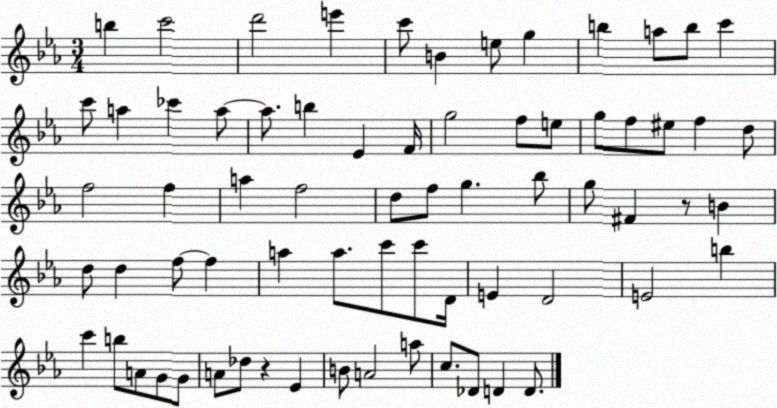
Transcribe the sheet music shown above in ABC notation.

X:1
T:
M:3/4
L:1/8
K:Eb
=b2 c'4 | d'4 =e'2 | c' =B2 =e g2 | =b2 =a =b c'2 |
c' =a2 _c'2 =a- | =a3/2 =b2 E2 F/2 | g4 f =e | g f ^e f2 d |
f4 f2 | =a2 f4 | d f g3 b | g ^F2 z =B2 |
d d2 f- f2 | =a2 =a3/2 c' c' D/2 | =E2 D4 | =E4 =b2 |
c'2 =b =A G G | =A _d z2 E2 | =B =A4 =a | c3/2 _D =D2 =D3/2 |]